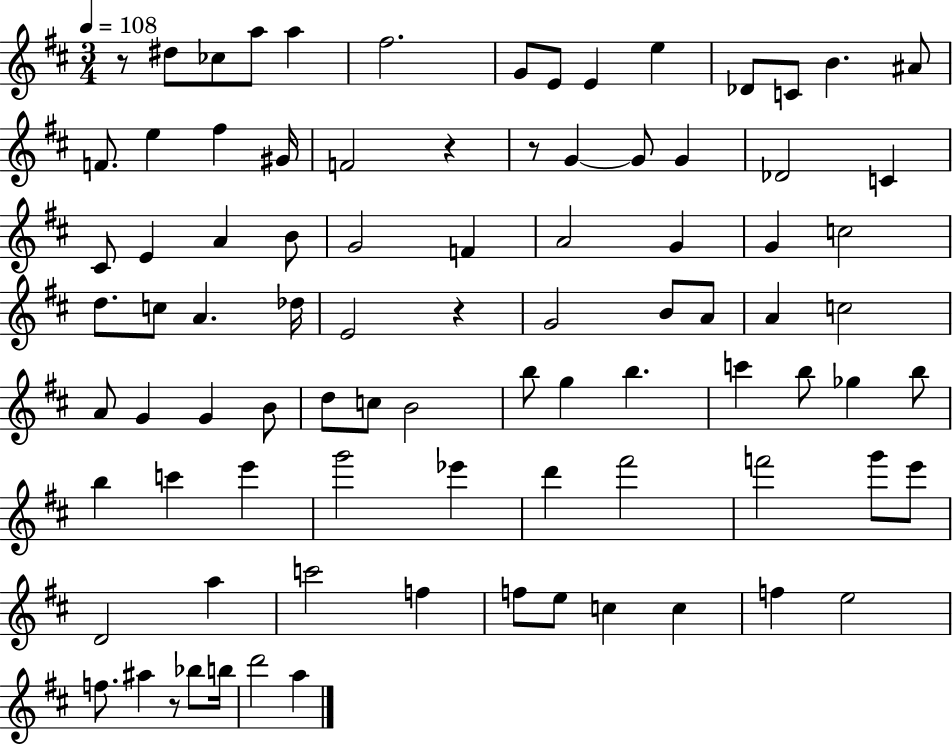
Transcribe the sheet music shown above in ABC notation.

X:1
T:
M:3/4
L:1/8
Q:1/4=108
K:D
z ^d _c a a2 | f6 | G E E2 e2 | _D =C B3 ^A |
=F3/2 e2 ^f2 ^G/2 | =F4 z2 | z G2- G G2 | _D4 =C2 |
C E2 A2 B | G4 =F2 | A4 G2 | G2 =c4 |
d3/2 =c A3 _d/2 | E4 z2 | G4 B A | A2 =c4 |
A G2 G2 B | d =c B4 | b g2 b3 | =c'2 b _g2 b |
b2 =c'2 e'2 | g'4 _e'2 | d'2 f'4 | =f'4 g' e' |
D4 a2 | =c'4 =f2 | =f e =c2 =c2 | =f2 e4 |
=f3/2 ^a2 z _b =b/2 | d'4 a2 |]